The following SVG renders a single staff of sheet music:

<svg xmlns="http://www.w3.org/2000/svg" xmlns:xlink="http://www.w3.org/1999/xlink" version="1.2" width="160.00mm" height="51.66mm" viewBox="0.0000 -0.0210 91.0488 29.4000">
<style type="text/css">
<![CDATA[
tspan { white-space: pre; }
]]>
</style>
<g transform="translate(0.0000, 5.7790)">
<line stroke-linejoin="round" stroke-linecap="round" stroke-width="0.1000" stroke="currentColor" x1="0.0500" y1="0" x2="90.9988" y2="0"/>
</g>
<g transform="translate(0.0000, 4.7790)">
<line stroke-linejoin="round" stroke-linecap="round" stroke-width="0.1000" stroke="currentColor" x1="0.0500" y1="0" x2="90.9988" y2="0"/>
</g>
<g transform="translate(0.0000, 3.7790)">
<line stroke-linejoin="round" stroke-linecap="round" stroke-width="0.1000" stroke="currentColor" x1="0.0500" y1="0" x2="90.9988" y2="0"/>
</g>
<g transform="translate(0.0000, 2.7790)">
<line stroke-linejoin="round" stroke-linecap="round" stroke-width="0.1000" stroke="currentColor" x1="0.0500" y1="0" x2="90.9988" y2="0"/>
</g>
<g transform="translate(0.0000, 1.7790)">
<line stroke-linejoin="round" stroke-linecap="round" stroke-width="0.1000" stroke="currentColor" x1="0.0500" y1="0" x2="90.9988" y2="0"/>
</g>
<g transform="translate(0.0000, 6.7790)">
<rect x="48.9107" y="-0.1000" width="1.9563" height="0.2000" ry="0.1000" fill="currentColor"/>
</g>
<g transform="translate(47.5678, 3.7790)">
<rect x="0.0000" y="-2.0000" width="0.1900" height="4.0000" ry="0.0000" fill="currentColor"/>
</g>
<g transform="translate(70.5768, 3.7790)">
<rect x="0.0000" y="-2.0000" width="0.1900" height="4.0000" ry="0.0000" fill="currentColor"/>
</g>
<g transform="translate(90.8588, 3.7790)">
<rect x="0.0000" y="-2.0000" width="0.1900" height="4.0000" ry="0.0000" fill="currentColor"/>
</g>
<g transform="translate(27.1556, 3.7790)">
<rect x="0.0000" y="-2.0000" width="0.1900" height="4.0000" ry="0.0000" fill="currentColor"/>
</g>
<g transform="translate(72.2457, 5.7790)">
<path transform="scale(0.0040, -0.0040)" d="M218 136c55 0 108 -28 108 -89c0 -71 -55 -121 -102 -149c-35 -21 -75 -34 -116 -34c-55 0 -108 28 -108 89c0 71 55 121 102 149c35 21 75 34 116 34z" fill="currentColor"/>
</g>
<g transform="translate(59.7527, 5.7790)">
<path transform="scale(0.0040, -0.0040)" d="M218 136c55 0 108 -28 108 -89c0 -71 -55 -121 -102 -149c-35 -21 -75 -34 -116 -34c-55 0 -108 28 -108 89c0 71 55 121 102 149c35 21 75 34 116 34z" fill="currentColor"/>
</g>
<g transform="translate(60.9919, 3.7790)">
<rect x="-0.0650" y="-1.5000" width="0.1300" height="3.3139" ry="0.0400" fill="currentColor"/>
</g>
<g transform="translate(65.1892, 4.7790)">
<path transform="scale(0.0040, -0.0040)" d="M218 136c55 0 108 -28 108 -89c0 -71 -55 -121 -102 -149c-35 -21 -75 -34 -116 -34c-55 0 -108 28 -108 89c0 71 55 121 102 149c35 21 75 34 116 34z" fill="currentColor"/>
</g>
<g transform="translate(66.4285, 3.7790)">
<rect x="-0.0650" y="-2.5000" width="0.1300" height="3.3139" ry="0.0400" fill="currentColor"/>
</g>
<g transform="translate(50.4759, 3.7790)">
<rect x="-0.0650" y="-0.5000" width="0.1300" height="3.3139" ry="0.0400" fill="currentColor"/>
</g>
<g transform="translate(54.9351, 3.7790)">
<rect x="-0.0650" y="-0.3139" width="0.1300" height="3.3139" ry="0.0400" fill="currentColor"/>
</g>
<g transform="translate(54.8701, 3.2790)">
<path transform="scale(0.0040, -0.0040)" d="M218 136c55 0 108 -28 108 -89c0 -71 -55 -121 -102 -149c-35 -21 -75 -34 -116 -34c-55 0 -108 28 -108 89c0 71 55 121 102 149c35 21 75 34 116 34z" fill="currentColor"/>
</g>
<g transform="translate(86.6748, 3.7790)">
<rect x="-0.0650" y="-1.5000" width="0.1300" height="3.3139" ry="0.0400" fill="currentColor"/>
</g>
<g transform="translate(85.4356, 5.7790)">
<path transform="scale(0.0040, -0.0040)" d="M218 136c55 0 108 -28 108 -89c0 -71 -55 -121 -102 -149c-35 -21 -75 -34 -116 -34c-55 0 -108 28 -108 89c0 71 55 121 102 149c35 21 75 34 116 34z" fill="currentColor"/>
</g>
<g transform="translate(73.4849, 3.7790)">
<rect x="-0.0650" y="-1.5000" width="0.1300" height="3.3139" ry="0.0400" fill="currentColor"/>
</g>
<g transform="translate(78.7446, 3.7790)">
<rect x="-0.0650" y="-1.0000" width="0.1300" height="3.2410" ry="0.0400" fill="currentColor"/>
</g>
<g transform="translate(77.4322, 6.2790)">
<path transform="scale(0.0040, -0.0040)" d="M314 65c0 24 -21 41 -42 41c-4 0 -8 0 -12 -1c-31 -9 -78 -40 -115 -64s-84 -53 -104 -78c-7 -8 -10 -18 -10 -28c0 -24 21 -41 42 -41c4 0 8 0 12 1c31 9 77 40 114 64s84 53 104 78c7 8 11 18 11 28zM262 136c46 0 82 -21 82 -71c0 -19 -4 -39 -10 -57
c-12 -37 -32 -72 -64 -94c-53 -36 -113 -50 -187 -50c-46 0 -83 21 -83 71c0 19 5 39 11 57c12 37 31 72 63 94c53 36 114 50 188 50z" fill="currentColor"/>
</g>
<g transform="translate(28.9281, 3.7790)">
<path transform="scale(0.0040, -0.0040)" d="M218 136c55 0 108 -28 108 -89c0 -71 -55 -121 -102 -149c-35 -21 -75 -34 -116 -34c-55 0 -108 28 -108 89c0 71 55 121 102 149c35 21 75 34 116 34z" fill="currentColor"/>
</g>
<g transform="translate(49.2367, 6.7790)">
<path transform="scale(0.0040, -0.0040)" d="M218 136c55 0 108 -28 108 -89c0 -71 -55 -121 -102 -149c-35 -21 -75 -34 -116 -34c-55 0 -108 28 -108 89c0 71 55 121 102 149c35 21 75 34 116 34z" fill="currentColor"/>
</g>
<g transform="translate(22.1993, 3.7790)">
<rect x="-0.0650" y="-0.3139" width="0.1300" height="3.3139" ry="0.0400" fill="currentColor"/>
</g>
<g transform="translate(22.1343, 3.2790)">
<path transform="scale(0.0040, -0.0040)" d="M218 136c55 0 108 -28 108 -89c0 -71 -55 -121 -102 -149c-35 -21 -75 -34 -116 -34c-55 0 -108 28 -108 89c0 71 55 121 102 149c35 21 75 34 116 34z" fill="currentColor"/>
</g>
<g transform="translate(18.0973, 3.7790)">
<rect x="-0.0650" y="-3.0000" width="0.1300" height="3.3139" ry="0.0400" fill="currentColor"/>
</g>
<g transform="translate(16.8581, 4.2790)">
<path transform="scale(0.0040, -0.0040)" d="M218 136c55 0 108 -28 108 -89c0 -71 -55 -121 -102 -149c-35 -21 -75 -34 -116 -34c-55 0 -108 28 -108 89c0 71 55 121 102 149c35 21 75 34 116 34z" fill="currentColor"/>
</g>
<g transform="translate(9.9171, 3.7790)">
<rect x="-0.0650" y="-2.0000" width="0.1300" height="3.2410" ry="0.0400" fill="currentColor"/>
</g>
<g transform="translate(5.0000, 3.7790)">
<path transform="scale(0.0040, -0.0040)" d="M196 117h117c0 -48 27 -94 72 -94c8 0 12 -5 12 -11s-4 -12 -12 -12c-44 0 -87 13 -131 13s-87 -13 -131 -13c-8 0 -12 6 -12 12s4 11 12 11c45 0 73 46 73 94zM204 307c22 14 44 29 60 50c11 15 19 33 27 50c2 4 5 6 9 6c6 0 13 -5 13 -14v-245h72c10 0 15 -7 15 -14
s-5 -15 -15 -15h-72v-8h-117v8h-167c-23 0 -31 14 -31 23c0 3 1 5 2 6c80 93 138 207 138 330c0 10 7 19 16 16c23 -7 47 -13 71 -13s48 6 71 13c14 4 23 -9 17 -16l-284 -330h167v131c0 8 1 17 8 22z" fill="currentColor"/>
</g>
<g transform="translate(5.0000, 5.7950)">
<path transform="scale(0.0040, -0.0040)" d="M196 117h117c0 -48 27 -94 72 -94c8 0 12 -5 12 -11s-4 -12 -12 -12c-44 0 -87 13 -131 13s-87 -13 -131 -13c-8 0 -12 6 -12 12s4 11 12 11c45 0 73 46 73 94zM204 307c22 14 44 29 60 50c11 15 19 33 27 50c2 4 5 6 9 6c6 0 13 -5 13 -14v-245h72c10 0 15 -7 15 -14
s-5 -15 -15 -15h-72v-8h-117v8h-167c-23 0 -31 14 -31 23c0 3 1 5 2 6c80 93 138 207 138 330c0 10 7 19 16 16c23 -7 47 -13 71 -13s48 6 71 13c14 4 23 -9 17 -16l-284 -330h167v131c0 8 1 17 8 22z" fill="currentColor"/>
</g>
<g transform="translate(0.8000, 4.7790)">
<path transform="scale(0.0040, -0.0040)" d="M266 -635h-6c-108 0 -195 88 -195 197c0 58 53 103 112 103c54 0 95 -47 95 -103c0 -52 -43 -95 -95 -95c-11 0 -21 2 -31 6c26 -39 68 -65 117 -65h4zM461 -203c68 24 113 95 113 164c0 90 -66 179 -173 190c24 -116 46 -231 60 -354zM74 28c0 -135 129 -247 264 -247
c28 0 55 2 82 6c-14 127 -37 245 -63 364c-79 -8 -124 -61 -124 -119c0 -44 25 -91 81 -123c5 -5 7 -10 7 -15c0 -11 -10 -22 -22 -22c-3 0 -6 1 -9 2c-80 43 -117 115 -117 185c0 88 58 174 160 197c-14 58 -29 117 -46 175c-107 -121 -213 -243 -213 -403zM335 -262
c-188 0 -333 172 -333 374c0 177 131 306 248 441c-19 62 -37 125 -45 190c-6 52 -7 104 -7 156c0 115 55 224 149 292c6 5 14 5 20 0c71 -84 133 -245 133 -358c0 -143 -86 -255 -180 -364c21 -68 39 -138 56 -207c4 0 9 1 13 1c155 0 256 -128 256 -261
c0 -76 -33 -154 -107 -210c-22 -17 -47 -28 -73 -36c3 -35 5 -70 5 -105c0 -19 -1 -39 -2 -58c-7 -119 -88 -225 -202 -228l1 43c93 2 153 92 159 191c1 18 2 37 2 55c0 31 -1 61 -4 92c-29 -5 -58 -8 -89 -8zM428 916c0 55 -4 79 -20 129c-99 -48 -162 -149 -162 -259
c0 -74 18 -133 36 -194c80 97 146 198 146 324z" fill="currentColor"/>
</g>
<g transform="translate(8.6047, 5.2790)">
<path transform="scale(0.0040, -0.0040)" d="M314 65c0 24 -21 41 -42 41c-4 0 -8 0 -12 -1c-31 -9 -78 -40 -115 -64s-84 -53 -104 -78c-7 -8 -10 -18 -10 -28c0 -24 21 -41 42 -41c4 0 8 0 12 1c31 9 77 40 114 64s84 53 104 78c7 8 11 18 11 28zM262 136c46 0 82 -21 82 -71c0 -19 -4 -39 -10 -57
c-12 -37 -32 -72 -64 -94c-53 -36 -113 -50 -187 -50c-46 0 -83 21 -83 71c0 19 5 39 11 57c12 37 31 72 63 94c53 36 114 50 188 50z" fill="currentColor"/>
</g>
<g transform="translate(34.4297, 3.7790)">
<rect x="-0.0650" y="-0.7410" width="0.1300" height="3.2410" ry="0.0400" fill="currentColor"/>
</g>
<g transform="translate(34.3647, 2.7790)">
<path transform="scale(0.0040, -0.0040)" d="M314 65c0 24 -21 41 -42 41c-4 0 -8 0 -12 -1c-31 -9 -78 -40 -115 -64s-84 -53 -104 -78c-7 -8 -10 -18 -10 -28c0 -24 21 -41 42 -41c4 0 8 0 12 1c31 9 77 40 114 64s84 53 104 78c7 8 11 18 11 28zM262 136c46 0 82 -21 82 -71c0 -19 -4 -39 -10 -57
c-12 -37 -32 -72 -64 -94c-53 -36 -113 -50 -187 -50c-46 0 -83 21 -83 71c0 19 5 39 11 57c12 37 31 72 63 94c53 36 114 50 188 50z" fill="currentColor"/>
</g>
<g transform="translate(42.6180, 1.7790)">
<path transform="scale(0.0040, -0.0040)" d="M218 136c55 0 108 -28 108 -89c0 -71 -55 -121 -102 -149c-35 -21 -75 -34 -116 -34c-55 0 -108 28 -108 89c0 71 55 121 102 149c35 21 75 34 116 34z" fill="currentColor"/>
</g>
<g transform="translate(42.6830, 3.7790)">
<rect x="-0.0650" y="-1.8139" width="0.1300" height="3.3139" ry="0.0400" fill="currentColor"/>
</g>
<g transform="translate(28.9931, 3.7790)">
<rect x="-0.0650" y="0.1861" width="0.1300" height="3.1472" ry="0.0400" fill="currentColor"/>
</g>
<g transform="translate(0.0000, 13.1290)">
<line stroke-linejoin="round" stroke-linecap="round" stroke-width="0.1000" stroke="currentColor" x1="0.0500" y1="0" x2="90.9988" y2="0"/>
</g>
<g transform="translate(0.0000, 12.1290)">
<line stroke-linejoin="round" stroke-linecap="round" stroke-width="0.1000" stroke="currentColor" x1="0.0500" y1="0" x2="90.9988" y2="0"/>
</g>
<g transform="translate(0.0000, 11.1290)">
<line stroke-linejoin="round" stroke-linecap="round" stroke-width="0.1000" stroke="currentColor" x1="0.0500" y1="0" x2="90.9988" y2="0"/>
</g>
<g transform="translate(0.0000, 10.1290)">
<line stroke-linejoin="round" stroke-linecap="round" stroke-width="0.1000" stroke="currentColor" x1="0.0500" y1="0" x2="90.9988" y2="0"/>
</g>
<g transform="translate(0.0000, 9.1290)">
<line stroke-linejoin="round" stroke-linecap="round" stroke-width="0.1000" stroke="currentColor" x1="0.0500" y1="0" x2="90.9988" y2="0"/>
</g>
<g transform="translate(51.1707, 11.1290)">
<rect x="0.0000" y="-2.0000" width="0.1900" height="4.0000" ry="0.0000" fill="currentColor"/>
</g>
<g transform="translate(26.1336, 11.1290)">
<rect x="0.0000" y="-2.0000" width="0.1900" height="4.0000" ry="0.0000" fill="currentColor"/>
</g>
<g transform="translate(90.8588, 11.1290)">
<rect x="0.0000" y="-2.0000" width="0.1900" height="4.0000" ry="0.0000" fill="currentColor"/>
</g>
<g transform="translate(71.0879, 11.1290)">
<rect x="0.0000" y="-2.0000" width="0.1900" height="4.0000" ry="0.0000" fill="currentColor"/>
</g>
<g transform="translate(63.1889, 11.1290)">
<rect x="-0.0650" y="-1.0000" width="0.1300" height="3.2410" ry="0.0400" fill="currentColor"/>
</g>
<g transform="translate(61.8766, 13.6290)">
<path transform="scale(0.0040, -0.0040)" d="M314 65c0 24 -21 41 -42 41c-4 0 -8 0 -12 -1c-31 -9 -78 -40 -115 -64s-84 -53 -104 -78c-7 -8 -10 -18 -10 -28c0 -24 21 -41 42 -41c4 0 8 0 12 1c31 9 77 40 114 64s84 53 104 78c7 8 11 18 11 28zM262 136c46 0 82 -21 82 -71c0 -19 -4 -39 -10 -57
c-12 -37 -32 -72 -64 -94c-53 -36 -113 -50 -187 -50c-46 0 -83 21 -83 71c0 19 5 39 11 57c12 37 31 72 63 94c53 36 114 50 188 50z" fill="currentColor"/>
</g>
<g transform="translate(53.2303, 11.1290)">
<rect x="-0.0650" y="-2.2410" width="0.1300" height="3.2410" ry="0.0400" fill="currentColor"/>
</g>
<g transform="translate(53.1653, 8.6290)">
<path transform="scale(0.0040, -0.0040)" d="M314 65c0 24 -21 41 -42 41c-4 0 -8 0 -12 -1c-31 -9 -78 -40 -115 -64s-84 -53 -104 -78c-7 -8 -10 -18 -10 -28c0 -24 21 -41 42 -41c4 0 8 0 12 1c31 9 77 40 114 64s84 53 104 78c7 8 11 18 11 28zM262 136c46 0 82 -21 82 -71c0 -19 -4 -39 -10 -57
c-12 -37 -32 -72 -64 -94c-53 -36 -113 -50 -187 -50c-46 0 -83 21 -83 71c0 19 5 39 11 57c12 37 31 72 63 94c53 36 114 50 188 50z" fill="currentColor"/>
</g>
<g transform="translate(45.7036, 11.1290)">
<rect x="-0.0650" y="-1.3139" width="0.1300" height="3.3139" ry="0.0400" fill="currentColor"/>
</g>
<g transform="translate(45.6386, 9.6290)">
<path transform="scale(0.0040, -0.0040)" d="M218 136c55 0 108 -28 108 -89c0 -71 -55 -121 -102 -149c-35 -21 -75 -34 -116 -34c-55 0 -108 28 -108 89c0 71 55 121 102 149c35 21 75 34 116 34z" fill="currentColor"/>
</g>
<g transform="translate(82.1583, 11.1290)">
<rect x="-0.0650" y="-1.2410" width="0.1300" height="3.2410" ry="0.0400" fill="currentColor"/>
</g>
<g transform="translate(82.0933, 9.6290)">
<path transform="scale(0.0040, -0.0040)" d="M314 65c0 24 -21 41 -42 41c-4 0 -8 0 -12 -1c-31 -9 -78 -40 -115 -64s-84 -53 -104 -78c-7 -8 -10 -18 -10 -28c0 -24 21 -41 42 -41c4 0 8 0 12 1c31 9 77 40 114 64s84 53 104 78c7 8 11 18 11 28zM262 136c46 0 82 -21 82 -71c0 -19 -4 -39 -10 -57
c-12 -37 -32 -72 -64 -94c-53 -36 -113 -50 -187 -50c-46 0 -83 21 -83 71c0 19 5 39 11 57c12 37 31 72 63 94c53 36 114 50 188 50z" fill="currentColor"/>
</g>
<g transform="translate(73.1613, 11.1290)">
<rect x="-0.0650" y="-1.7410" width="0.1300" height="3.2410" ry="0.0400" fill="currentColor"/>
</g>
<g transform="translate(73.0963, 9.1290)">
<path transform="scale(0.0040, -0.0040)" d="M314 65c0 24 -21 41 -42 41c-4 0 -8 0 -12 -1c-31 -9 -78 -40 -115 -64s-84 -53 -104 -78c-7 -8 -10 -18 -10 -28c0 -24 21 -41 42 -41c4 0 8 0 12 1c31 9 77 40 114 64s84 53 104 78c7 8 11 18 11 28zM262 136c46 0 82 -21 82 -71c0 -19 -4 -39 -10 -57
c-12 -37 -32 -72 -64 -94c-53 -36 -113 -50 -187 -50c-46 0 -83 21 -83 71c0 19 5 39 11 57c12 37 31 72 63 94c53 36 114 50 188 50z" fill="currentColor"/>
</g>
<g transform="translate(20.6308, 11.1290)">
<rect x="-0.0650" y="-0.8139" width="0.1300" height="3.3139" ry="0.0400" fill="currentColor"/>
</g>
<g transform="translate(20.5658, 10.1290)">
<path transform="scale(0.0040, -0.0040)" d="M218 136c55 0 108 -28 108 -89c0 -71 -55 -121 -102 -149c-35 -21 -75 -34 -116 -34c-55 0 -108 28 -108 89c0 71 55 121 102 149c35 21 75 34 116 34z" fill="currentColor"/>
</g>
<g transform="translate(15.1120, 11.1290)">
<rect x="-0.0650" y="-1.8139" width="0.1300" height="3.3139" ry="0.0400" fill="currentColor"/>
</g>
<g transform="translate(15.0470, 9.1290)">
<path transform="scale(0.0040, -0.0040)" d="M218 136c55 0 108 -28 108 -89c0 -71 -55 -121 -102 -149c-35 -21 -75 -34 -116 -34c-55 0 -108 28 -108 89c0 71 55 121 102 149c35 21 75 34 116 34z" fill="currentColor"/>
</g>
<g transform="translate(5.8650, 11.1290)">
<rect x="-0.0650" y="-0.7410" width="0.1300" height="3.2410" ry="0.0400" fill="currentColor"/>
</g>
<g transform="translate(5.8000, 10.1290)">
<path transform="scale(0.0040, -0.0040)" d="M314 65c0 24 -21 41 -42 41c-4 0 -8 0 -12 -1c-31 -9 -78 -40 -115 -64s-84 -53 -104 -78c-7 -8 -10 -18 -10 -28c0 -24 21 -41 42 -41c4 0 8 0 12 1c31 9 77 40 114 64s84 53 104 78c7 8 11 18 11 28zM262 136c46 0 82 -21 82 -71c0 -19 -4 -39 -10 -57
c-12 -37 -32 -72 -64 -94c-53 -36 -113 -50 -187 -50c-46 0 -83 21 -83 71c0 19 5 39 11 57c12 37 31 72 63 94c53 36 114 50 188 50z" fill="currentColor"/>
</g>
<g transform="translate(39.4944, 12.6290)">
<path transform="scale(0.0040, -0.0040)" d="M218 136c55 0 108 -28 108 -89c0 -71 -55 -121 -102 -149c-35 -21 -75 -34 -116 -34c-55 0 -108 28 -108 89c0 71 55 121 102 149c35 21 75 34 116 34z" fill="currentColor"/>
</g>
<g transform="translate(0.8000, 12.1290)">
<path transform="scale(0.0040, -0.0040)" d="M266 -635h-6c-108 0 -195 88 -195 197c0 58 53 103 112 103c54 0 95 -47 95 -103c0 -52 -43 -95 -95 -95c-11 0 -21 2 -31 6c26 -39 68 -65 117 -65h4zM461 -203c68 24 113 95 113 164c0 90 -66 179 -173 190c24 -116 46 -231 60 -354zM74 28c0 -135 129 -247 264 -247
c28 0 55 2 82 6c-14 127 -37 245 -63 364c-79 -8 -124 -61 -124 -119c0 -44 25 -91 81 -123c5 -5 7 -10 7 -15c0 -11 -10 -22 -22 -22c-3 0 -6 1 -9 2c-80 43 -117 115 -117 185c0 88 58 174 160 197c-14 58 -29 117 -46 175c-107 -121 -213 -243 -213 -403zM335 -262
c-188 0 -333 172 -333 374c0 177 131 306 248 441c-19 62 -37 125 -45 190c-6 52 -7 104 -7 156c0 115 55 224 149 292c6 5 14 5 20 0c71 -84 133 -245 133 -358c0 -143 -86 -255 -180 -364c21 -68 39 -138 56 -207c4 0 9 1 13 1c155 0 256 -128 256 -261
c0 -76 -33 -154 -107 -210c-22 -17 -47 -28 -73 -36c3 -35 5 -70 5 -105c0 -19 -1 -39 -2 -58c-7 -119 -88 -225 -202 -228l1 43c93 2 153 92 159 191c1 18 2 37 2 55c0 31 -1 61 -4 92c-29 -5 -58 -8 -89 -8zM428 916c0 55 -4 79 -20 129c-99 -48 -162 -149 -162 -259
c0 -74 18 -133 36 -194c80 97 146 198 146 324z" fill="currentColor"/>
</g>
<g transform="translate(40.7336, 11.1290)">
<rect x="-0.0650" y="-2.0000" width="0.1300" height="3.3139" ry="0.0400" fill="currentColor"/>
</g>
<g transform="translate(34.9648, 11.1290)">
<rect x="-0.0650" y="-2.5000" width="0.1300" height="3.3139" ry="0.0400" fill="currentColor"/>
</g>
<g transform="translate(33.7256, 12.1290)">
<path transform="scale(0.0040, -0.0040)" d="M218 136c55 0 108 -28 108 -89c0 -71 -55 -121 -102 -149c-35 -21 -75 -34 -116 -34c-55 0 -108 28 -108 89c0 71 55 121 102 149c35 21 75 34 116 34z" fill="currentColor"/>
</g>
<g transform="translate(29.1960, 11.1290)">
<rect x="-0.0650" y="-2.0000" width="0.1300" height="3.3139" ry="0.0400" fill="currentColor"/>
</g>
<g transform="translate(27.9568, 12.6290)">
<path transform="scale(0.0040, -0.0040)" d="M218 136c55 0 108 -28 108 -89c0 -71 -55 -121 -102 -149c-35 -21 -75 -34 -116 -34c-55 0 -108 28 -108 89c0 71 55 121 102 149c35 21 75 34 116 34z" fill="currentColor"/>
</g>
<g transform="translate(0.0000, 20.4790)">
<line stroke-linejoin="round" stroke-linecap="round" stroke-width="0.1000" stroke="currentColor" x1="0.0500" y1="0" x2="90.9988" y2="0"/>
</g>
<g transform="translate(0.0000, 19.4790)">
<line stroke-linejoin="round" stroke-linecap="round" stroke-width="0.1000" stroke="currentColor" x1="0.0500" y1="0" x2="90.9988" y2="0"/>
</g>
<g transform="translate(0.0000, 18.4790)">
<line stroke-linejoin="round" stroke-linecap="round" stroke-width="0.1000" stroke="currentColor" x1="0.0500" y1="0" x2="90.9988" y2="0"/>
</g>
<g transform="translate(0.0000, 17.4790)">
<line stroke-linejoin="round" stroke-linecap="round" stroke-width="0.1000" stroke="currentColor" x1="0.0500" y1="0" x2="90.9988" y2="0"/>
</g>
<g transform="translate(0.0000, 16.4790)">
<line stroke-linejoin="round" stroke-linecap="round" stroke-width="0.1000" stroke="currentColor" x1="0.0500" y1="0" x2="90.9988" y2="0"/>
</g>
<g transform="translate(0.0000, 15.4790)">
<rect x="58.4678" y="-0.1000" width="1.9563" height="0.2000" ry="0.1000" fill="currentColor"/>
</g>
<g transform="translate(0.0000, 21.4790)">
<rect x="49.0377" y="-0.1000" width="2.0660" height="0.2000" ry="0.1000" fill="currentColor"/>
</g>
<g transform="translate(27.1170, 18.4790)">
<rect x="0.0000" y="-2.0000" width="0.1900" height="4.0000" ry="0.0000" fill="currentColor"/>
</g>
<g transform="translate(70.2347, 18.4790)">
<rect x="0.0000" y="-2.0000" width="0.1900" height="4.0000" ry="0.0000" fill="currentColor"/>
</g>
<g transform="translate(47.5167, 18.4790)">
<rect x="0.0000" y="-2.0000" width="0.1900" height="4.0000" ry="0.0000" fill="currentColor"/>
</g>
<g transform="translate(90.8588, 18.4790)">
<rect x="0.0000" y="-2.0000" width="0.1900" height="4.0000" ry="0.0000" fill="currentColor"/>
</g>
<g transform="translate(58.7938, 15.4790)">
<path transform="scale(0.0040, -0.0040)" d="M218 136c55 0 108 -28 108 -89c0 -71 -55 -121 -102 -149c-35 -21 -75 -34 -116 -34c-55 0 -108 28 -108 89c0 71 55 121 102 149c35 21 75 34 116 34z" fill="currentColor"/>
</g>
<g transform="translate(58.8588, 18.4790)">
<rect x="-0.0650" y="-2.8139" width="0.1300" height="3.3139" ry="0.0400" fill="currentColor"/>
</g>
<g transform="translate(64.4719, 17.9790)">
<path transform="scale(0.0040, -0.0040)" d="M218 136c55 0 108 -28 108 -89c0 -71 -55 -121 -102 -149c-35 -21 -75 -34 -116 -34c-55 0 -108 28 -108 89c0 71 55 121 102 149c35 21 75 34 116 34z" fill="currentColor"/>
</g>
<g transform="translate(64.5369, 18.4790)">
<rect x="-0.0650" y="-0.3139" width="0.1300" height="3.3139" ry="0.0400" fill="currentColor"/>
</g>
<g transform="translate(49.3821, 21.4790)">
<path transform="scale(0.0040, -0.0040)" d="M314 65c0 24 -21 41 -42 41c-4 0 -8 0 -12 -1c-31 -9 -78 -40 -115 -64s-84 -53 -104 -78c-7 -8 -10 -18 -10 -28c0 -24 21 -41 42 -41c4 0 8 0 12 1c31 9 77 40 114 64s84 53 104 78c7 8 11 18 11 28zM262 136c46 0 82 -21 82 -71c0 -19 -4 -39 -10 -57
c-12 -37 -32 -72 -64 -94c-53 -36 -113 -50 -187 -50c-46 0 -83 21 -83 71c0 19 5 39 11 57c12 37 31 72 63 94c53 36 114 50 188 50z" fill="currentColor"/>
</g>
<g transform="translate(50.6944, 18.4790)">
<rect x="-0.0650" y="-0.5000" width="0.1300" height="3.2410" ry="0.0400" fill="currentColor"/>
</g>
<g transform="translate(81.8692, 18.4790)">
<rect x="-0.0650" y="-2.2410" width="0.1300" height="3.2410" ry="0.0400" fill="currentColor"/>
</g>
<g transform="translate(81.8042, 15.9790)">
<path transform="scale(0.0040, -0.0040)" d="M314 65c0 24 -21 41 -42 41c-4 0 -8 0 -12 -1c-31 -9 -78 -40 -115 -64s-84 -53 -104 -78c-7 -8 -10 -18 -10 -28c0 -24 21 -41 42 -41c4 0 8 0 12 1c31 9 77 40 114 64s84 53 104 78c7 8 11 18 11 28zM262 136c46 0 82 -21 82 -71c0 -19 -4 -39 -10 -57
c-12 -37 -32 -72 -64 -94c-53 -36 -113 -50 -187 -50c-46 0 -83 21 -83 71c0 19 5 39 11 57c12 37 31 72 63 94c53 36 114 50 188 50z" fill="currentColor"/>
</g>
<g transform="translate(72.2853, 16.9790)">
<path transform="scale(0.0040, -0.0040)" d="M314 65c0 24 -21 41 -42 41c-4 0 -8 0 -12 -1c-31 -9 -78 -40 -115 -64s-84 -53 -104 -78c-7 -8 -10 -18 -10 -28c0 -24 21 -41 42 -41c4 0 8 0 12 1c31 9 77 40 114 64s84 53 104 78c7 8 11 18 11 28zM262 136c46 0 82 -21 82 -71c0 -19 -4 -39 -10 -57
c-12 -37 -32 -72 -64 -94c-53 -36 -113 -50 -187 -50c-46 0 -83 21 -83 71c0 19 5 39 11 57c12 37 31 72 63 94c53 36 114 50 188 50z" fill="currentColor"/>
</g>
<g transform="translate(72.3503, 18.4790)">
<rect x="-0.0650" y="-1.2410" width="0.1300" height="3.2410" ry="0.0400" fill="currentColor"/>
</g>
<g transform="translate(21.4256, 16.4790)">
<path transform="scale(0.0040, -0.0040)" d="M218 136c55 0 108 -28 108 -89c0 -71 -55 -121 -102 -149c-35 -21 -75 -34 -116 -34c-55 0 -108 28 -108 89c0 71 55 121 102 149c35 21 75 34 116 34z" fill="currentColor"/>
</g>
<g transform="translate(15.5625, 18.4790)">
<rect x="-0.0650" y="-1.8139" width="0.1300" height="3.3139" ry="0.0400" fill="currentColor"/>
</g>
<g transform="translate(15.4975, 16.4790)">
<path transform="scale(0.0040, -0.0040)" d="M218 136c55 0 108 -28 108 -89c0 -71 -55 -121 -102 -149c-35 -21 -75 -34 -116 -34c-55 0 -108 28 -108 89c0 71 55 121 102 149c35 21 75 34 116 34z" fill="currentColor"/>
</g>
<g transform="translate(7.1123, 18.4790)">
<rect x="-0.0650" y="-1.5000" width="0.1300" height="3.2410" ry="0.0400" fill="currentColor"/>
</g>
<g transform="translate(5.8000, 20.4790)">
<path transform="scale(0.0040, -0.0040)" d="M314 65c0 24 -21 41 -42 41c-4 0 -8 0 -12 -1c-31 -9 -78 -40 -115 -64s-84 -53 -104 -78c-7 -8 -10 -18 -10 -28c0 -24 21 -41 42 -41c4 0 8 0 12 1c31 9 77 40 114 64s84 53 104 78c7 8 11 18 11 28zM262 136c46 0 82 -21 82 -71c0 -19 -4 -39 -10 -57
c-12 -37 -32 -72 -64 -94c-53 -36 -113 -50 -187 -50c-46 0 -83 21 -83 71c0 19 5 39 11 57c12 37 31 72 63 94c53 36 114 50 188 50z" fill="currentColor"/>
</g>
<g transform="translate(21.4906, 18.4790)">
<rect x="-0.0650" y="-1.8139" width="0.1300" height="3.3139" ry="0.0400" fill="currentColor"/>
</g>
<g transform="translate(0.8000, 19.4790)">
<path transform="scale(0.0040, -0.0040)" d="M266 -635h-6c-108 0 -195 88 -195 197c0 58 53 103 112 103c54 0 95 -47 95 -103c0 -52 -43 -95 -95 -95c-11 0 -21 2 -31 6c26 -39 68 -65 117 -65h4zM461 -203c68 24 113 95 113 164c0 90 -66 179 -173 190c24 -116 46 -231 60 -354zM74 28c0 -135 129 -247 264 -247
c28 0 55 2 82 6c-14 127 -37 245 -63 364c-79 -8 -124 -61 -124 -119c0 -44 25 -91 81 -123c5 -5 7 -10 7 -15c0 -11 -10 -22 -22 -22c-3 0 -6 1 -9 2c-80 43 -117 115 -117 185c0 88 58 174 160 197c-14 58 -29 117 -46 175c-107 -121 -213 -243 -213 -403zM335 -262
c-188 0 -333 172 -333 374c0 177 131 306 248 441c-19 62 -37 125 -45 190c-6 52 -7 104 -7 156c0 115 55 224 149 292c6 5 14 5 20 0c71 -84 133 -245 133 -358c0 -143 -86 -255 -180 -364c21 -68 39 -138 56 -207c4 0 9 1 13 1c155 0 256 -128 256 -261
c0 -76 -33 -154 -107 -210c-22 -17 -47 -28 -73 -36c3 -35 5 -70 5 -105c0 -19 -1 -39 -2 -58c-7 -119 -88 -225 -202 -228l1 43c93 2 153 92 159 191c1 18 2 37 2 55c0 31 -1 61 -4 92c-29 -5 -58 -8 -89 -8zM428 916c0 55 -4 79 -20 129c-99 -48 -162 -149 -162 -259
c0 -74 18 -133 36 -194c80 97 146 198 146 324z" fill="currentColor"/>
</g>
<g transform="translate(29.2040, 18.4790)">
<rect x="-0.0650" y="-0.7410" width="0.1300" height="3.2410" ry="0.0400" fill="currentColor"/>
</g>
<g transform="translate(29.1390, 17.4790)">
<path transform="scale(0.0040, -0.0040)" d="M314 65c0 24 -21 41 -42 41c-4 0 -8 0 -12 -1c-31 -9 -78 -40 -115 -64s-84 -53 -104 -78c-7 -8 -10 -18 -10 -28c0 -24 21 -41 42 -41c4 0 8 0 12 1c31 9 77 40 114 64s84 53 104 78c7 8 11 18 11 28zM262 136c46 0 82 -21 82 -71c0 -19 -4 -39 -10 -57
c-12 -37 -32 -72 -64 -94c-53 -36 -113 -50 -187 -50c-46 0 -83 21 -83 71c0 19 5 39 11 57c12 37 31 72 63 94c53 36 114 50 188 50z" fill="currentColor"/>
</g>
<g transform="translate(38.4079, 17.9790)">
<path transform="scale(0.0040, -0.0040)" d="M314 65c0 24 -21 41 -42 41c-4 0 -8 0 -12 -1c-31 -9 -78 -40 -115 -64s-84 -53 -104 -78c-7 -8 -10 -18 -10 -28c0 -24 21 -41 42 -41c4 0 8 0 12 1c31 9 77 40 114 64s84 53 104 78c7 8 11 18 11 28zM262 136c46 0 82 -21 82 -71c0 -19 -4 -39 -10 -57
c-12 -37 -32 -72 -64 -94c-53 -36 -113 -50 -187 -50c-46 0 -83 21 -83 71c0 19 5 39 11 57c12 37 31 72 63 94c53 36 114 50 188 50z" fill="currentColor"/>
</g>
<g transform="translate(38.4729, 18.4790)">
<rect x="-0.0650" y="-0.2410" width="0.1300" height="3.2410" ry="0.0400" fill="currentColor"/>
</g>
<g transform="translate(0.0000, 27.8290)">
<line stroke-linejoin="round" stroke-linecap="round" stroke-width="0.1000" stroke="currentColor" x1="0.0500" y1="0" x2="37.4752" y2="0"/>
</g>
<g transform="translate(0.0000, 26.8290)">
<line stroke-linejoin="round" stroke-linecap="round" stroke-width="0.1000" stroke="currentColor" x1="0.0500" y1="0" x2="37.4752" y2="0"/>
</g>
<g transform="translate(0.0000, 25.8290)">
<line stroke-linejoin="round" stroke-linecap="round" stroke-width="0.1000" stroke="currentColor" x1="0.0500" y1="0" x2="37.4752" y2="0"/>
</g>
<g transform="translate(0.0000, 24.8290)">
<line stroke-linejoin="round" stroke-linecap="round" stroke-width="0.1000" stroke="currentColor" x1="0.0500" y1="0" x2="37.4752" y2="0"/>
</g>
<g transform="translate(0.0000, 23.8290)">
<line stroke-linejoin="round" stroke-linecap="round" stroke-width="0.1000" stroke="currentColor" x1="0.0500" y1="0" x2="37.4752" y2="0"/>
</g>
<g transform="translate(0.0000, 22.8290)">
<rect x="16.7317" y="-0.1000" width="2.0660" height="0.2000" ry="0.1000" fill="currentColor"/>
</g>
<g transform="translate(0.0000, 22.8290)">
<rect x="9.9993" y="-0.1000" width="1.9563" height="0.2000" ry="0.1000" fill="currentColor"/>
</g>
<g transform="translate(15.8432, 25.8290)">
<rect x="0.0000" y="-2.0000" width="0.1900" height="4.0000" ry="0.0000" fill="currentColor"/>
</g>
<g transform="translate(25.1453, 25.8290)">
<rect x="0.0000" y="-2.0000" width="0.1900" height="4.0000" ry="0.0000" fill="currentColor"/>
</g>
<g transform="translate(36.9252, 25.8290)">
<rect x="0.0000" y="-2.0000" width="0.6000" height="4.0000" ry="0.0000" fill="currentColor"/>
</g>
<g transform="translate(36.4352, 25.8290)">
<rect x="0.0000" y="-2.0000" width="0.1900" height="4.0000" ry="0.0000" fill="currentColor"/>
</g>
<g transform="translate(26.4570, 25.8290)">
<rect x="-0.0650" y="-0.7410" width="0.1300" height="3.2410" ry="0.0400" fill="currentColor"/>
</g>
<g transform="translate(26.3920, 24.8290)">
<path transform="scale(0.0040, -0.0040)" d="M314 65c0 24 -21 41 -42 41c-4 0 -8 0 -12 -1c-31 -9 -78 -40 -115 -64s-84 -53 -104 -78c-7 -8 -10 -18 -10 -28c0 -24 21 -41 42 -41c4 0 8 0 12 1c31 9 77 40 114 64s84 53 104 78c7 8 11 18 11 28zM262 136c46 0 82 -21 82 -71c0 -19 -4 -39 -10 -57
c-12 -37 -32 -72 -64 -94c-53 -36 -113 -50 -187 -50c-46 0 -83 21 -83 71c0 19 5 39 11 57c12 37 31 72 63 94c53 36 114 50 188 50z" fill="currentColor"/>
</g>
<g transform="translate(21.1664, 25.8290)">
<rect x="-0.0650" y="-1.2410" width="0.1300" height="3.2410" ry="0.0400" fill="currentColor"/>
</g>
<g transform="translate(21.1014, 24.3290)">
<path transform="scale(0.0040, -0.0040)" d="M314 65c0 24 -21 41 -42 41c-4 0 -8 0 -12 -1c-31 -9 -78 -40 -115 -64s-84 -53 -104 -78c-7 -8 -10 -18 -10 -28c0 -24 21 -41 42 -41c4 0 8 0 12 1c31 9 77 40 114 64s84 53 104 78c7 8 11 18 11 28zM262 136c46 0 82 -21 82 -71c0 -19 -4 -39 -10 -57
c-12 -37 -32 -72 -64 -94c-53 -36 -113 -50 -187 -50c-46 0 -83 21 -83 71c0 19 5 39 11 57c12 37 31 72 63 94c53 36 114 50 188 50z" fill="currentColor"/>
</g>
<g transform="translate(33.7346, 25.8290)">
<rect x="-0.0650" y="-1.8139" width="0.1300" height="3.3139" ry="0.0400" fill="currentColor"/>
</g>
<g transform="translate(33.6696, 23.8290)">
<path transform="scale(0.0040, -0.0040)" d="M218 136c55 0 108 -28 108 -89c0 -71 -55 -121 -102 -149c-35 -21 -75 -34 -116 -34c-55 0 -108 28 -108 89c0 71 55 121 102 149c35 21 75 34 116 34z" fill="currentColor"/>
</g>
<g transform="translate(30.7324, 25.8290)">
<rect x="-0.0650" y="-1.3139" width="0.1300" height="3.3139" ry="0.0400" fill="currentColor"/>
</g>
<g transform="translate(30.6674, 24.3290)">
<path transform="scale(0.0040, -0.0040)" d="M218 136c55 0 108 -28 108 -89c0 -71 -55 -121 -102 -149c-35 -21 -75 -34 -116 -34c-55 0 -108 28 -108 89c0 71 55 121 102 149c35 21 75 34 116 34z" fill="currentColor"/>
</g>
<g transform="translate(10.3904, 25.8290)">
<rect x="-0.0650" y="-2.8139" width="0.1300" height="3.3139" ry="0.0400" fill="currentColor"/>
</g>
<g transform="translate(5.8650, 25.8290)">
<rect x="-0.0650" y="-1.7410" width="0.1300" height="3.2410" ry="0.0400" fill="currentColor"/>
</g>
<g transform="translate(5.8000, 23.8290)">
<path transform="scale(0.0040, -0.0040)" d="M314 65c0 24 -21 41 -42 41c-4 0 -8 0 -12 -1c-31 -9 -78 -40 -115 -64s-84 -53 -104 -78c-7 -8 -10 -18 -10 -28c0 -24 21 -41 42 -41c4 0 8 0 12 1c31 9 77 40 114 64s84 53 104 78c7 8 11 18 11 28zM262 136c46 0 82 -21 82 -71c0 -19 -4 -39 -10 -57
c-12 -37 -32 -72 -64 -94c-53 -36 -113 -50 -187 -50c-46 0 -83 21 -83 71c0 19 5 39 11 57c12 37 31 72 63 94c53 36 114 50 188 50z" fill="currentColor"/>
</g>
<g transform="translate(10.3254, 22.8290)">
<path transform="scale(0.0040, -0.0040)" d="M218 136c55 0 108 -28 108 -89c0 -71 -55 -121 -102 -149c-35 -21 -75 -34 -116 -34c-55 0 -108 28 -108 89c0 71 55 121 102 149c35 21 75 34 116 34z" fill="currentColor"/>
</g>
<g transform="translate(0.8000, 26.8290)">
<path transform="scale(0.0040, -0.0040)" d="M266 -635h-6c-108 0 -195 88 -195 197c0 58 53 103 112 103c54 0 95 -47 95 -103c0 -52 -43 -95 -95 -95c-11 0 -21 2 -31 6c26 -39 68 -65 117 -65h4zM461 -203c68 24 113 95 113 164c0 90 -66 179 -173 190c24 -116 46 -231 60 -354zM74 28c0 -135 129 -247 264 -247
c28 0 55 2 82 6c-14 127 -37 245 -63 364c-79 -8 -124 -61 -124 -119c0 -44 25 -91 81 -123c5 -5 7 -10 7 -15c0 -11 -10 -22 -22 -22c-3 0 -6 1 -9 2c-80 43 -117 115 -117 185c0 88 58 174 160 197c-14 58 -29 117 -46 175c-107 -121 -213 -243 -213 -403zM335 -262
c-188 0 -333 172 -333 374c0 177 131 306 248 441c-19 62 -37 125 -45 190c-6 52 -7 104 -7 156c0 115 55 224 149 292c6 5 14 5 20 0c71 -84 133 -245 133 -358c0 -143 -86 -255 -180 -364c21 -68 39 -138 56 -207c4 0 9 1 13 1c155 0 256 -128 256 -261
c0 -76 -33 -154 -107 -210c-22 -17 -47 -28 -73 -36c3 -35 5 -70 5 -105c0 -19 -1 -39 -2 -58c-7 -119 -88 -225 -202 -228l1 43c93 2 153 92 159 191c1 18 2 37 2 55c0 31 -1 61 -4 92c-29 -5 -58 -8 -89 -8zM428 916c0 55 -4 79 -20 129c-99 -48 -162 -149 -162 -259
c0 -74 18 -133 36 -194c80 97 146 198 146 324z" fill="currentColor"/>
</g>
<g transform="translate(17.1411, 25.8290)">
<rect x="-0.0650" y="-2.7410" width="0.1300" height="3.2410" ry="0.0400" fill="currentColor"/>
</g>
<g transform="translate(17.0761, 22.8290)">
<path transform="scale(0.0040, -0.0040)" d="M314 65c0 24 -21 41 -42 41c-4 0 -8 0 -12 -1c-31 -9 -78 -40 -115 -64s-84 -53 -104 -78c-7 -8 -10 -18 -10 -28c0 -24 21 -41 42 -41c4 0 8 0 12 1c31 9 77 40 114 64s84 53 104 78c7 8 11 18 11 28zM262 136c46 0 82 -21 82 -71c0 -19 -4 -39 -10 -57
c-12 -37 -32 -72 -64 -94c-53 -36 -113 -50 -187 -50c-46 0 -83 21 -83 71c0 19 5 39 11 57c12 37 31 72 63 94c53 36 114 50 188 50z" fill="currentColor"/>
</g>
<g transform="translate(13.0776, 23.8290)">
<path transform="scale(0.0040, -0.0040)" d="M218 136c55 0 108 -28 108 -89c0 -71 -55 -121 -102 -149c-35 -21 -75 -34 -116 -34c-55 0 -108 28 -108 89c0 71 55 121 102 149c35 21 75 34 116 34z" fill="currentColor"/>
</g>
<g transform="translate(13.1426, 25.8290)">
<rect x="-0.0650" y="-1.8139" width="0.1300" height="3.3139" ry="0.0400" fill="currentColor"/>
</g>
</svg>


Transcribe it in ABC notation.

X:1
T:
M:4/4
L:1/8
K:C
F4 A2 c2 | B2 d4 f2 | C2 c2 E2 G2 | E2 D4 E2 |
d4 f2 d2 | F2 G2 F2 e2 | g4 D4 | f4 e4 |
E4 f2 f2 | d4 c4 | C4 a2 c2 | e4 g4 |
f4 a2 f2 | a4 e4 | d4 e2 f2 |]